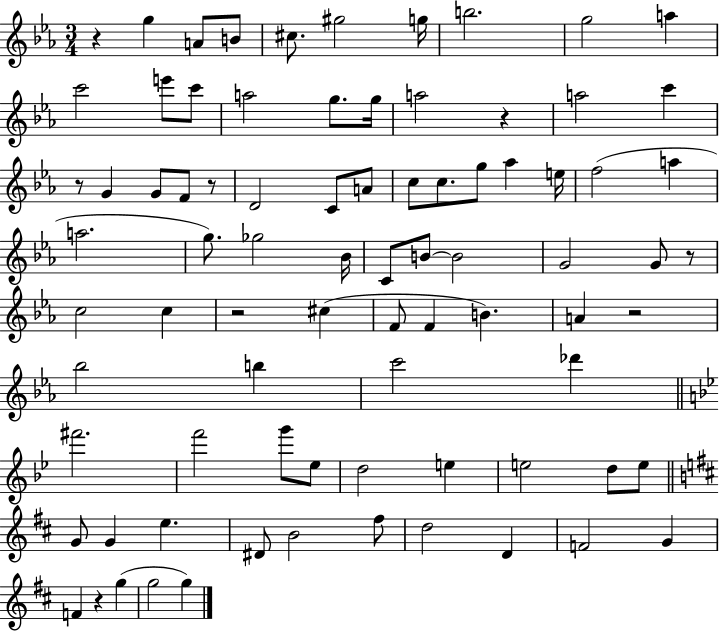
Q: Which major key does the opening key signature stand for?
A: Eb major